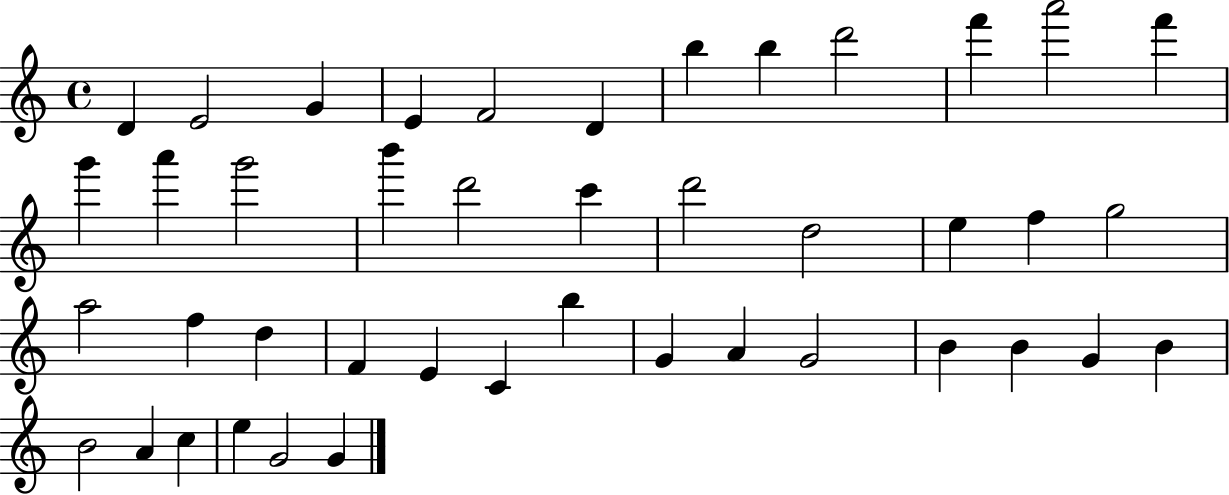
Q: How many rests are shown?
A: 0